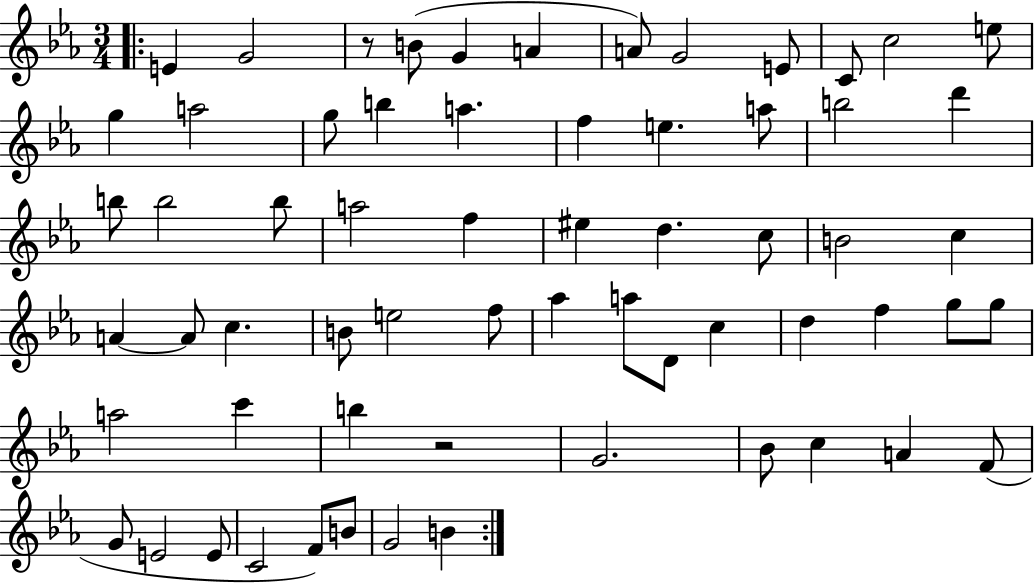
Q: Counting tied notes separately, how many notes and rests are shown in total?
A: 63